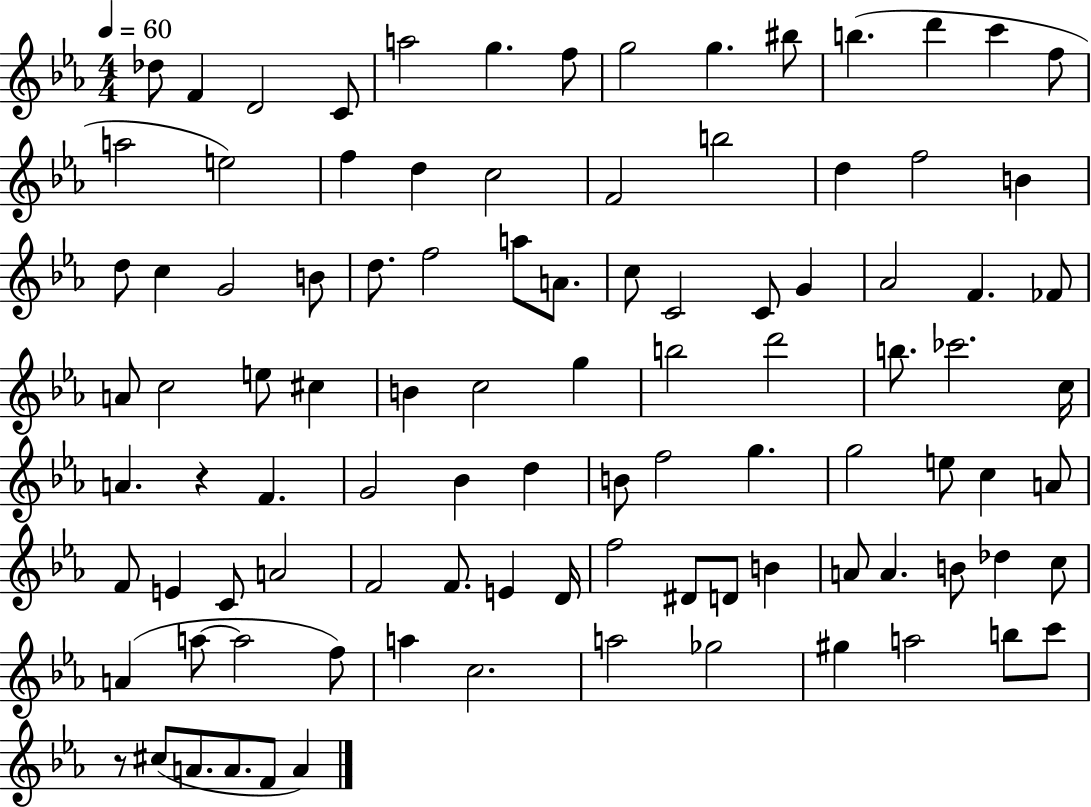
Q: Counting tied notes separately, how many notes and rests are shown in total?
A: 99